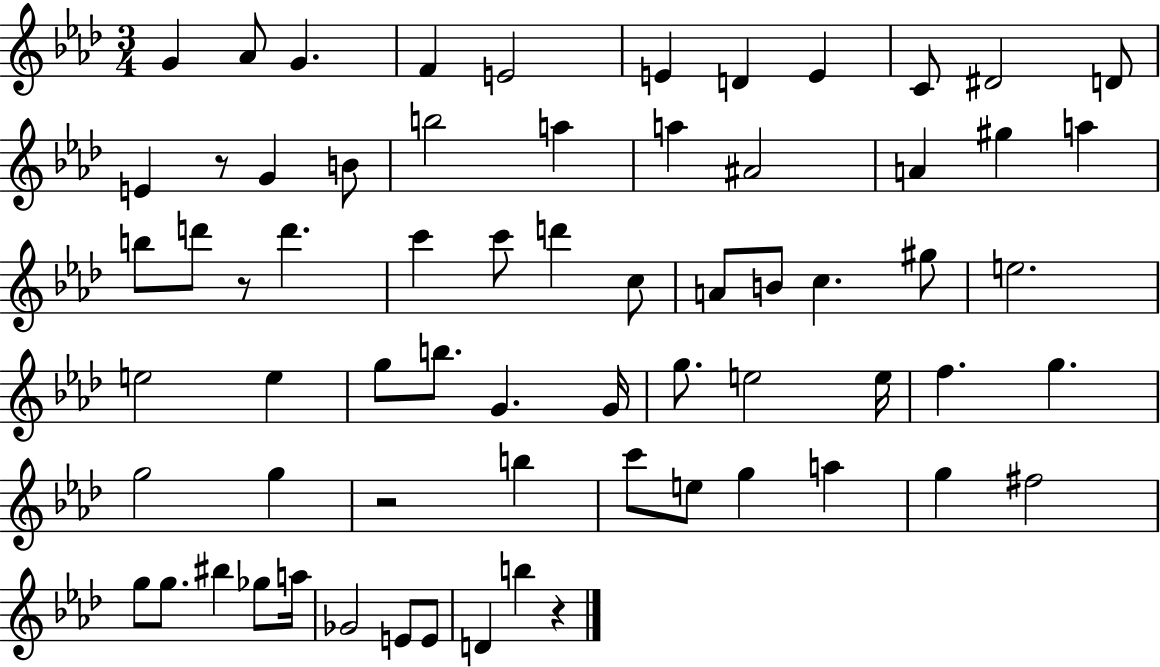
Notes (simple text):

G4/q Ab4/e G4/q. F4/q E4/h E4/q D4/q E4/q C4/e D#4/h D4/e E4/q R/e G4/q B4/e B5/h A5/q A5/q A#4/h A4/q G#5/q A5/q B5/e D6/e R/e D6/q. C6/q C6/e D6/q C5/e A4/e B4/e C5/q. G#5/e E5/h. E5/h E5/q G5/e B5/e. G4/q. G4/s G5/e. E5/h E5/s F5/q. G5/q. G5/h G5/q R/h B5/q C6/e E5/e G5/q A5/q G5/q F#5/h G5/e G5/e. B#5/q Gb5/e A5/s Gb4/h E4/e E4/e D4/q B5/q R/q